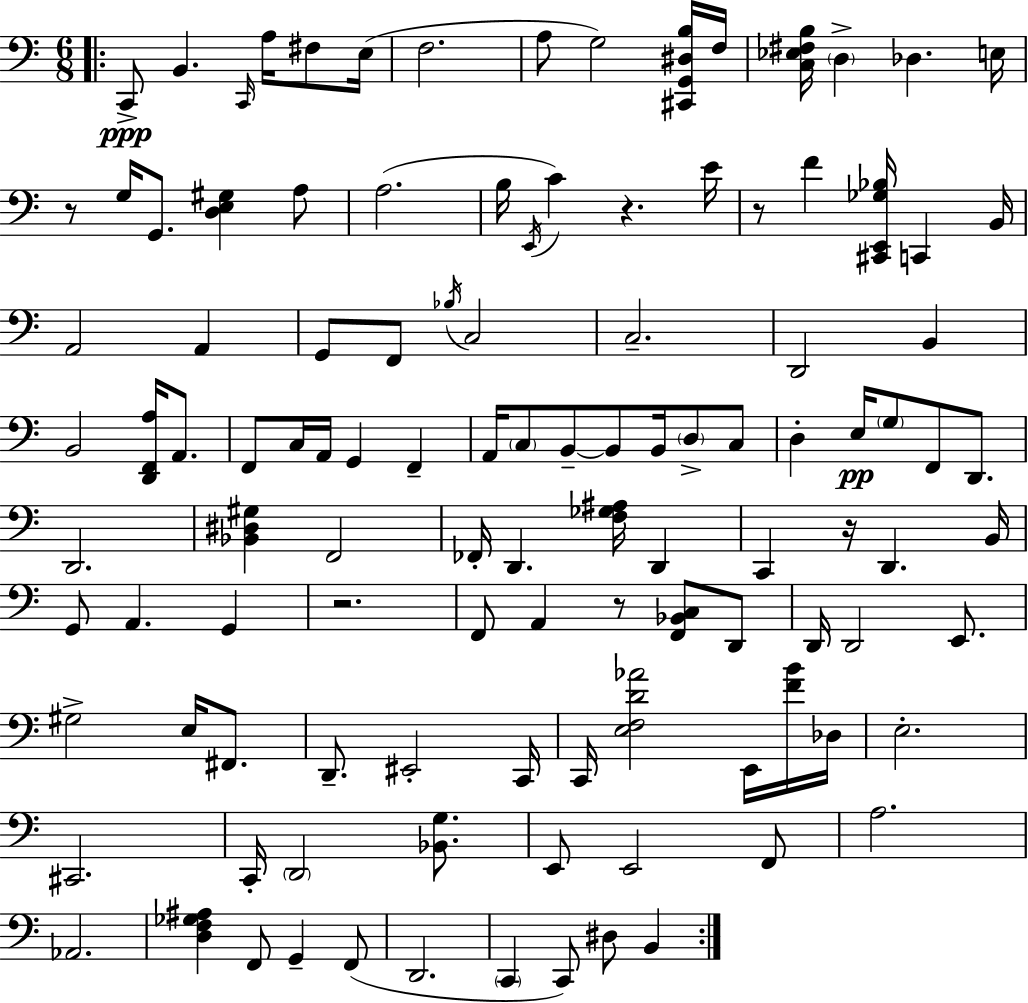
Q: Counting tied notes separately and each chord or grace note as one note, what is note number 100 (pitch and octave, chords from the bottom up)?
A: F2